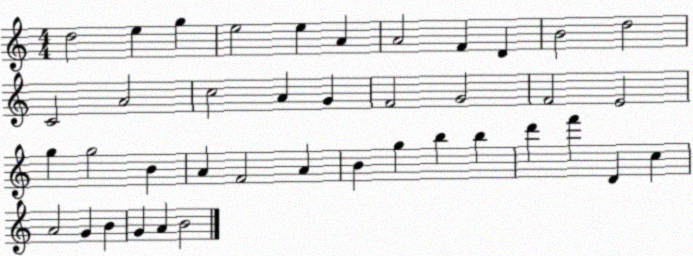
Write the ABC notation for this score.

X:1
T:
M:4/4
L:1/8
K:C
d4 e2 g2 | e4 e2 A2 | A4 F2 D2 | B4 d4 |
C4 A4 | c4 A2 G2 | F4 G4 | F4 E4 |
g2 g4 B2 | A2 F4 A2 | B2 g2 b2 b2 | d'2 f'2 D2 c2 |
A4 G2 B2 | G2 A2 B4 |]